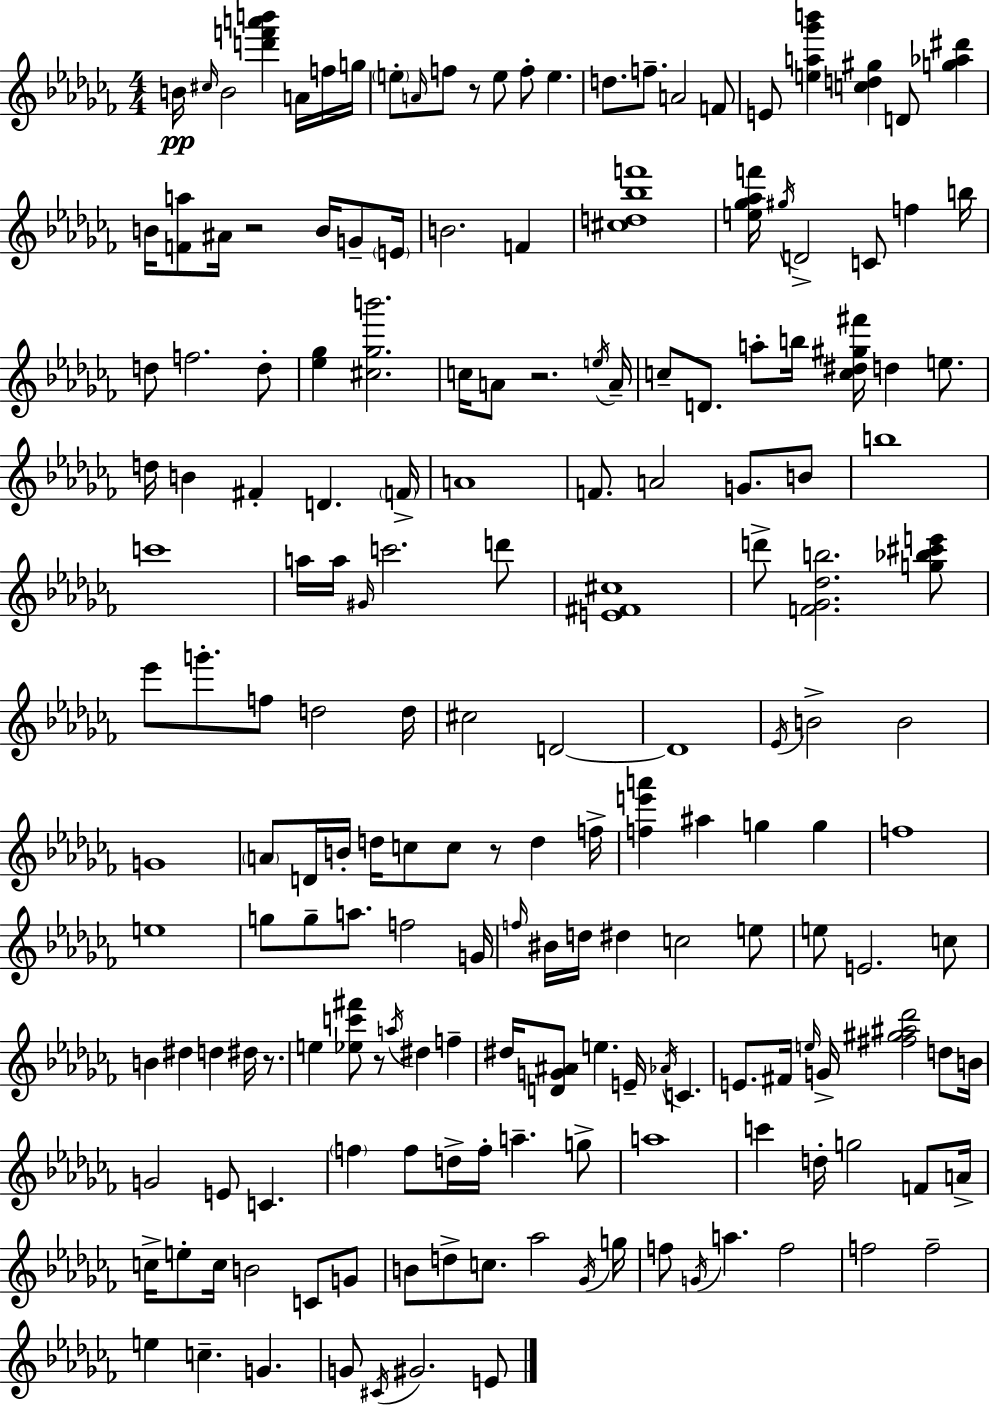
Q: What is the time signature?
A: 4/4